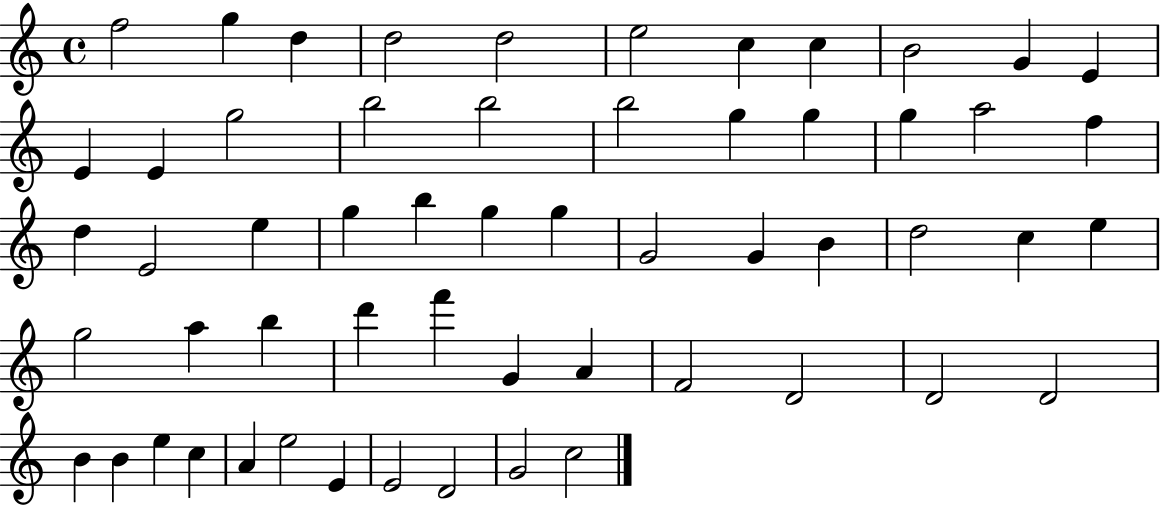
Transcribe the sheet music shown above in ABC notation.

X:1
T:
M:C
L:1/8
K:C
f4 g2 d2 | d4 d4 | e4 c2 c2 | B4 G2 E2 |
E2 E2 g4 | b4 b4 | b4 g2 g2 | g2 a4 f2 |
d2 E4 e2 | g2 b2 g2 g2 | G4 G2 B2 | d4 c2 e2 |
g4 a2 b2 | d'2 f'2 G2 A2 | F4 D4 | D4 D4 |
B2 B2 e2 c2 | A2 e4 E2 | E4 D4 | G4 c4 |]